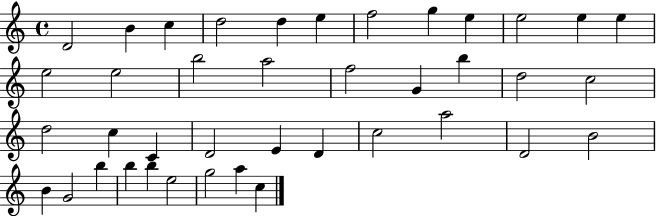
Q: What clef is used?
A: treble